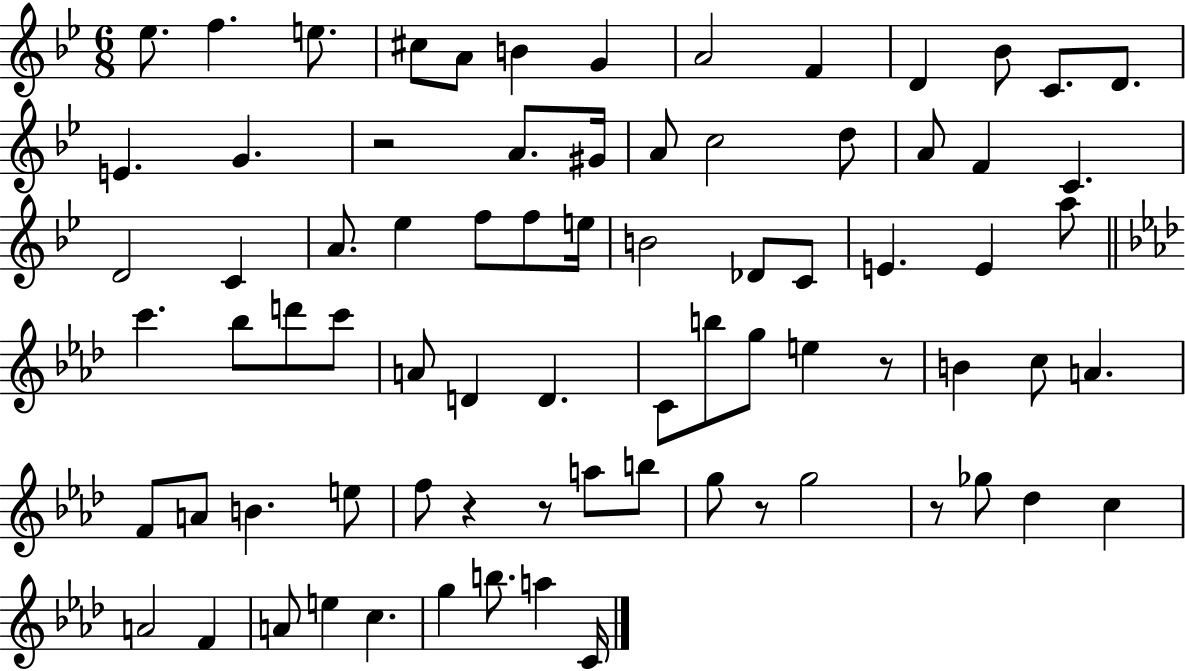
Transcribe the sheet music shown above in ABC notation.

X:1
T:
M:6/8
L:1/8
K:Bb
e3/2 f3 =e3/2 | ^c A =B2 G2 | A4 F2 | D2 B C3/2 D3/2 |
=E3 G3 | z4 A3/2 ^G/2 | A c4 d | A F2 C3 |
D4 C2 | A3/2 e2 f f =e/2 | =B4 _D C | =E3 =E2 a ||
K:Ab
c'3 b =d' c' | =A =D2 =D3 | C =b g =e2 z | =B2 c =A3 |
F =A =B3 =e | f z2 z =a =b | g z g4 | z _g d2 c2 |
=A4 F2 | =A =e2 c3 | g2 =b3/2 =a2 C/2 |]